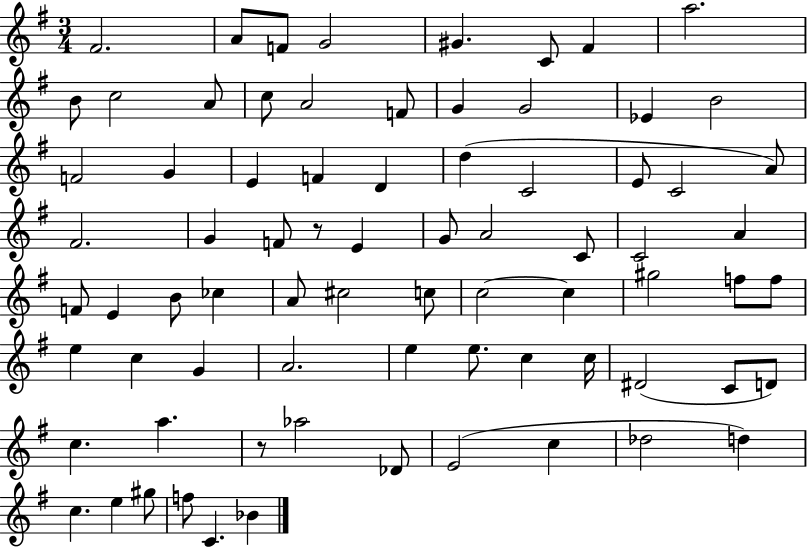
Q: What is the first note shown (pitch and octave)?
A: F#4